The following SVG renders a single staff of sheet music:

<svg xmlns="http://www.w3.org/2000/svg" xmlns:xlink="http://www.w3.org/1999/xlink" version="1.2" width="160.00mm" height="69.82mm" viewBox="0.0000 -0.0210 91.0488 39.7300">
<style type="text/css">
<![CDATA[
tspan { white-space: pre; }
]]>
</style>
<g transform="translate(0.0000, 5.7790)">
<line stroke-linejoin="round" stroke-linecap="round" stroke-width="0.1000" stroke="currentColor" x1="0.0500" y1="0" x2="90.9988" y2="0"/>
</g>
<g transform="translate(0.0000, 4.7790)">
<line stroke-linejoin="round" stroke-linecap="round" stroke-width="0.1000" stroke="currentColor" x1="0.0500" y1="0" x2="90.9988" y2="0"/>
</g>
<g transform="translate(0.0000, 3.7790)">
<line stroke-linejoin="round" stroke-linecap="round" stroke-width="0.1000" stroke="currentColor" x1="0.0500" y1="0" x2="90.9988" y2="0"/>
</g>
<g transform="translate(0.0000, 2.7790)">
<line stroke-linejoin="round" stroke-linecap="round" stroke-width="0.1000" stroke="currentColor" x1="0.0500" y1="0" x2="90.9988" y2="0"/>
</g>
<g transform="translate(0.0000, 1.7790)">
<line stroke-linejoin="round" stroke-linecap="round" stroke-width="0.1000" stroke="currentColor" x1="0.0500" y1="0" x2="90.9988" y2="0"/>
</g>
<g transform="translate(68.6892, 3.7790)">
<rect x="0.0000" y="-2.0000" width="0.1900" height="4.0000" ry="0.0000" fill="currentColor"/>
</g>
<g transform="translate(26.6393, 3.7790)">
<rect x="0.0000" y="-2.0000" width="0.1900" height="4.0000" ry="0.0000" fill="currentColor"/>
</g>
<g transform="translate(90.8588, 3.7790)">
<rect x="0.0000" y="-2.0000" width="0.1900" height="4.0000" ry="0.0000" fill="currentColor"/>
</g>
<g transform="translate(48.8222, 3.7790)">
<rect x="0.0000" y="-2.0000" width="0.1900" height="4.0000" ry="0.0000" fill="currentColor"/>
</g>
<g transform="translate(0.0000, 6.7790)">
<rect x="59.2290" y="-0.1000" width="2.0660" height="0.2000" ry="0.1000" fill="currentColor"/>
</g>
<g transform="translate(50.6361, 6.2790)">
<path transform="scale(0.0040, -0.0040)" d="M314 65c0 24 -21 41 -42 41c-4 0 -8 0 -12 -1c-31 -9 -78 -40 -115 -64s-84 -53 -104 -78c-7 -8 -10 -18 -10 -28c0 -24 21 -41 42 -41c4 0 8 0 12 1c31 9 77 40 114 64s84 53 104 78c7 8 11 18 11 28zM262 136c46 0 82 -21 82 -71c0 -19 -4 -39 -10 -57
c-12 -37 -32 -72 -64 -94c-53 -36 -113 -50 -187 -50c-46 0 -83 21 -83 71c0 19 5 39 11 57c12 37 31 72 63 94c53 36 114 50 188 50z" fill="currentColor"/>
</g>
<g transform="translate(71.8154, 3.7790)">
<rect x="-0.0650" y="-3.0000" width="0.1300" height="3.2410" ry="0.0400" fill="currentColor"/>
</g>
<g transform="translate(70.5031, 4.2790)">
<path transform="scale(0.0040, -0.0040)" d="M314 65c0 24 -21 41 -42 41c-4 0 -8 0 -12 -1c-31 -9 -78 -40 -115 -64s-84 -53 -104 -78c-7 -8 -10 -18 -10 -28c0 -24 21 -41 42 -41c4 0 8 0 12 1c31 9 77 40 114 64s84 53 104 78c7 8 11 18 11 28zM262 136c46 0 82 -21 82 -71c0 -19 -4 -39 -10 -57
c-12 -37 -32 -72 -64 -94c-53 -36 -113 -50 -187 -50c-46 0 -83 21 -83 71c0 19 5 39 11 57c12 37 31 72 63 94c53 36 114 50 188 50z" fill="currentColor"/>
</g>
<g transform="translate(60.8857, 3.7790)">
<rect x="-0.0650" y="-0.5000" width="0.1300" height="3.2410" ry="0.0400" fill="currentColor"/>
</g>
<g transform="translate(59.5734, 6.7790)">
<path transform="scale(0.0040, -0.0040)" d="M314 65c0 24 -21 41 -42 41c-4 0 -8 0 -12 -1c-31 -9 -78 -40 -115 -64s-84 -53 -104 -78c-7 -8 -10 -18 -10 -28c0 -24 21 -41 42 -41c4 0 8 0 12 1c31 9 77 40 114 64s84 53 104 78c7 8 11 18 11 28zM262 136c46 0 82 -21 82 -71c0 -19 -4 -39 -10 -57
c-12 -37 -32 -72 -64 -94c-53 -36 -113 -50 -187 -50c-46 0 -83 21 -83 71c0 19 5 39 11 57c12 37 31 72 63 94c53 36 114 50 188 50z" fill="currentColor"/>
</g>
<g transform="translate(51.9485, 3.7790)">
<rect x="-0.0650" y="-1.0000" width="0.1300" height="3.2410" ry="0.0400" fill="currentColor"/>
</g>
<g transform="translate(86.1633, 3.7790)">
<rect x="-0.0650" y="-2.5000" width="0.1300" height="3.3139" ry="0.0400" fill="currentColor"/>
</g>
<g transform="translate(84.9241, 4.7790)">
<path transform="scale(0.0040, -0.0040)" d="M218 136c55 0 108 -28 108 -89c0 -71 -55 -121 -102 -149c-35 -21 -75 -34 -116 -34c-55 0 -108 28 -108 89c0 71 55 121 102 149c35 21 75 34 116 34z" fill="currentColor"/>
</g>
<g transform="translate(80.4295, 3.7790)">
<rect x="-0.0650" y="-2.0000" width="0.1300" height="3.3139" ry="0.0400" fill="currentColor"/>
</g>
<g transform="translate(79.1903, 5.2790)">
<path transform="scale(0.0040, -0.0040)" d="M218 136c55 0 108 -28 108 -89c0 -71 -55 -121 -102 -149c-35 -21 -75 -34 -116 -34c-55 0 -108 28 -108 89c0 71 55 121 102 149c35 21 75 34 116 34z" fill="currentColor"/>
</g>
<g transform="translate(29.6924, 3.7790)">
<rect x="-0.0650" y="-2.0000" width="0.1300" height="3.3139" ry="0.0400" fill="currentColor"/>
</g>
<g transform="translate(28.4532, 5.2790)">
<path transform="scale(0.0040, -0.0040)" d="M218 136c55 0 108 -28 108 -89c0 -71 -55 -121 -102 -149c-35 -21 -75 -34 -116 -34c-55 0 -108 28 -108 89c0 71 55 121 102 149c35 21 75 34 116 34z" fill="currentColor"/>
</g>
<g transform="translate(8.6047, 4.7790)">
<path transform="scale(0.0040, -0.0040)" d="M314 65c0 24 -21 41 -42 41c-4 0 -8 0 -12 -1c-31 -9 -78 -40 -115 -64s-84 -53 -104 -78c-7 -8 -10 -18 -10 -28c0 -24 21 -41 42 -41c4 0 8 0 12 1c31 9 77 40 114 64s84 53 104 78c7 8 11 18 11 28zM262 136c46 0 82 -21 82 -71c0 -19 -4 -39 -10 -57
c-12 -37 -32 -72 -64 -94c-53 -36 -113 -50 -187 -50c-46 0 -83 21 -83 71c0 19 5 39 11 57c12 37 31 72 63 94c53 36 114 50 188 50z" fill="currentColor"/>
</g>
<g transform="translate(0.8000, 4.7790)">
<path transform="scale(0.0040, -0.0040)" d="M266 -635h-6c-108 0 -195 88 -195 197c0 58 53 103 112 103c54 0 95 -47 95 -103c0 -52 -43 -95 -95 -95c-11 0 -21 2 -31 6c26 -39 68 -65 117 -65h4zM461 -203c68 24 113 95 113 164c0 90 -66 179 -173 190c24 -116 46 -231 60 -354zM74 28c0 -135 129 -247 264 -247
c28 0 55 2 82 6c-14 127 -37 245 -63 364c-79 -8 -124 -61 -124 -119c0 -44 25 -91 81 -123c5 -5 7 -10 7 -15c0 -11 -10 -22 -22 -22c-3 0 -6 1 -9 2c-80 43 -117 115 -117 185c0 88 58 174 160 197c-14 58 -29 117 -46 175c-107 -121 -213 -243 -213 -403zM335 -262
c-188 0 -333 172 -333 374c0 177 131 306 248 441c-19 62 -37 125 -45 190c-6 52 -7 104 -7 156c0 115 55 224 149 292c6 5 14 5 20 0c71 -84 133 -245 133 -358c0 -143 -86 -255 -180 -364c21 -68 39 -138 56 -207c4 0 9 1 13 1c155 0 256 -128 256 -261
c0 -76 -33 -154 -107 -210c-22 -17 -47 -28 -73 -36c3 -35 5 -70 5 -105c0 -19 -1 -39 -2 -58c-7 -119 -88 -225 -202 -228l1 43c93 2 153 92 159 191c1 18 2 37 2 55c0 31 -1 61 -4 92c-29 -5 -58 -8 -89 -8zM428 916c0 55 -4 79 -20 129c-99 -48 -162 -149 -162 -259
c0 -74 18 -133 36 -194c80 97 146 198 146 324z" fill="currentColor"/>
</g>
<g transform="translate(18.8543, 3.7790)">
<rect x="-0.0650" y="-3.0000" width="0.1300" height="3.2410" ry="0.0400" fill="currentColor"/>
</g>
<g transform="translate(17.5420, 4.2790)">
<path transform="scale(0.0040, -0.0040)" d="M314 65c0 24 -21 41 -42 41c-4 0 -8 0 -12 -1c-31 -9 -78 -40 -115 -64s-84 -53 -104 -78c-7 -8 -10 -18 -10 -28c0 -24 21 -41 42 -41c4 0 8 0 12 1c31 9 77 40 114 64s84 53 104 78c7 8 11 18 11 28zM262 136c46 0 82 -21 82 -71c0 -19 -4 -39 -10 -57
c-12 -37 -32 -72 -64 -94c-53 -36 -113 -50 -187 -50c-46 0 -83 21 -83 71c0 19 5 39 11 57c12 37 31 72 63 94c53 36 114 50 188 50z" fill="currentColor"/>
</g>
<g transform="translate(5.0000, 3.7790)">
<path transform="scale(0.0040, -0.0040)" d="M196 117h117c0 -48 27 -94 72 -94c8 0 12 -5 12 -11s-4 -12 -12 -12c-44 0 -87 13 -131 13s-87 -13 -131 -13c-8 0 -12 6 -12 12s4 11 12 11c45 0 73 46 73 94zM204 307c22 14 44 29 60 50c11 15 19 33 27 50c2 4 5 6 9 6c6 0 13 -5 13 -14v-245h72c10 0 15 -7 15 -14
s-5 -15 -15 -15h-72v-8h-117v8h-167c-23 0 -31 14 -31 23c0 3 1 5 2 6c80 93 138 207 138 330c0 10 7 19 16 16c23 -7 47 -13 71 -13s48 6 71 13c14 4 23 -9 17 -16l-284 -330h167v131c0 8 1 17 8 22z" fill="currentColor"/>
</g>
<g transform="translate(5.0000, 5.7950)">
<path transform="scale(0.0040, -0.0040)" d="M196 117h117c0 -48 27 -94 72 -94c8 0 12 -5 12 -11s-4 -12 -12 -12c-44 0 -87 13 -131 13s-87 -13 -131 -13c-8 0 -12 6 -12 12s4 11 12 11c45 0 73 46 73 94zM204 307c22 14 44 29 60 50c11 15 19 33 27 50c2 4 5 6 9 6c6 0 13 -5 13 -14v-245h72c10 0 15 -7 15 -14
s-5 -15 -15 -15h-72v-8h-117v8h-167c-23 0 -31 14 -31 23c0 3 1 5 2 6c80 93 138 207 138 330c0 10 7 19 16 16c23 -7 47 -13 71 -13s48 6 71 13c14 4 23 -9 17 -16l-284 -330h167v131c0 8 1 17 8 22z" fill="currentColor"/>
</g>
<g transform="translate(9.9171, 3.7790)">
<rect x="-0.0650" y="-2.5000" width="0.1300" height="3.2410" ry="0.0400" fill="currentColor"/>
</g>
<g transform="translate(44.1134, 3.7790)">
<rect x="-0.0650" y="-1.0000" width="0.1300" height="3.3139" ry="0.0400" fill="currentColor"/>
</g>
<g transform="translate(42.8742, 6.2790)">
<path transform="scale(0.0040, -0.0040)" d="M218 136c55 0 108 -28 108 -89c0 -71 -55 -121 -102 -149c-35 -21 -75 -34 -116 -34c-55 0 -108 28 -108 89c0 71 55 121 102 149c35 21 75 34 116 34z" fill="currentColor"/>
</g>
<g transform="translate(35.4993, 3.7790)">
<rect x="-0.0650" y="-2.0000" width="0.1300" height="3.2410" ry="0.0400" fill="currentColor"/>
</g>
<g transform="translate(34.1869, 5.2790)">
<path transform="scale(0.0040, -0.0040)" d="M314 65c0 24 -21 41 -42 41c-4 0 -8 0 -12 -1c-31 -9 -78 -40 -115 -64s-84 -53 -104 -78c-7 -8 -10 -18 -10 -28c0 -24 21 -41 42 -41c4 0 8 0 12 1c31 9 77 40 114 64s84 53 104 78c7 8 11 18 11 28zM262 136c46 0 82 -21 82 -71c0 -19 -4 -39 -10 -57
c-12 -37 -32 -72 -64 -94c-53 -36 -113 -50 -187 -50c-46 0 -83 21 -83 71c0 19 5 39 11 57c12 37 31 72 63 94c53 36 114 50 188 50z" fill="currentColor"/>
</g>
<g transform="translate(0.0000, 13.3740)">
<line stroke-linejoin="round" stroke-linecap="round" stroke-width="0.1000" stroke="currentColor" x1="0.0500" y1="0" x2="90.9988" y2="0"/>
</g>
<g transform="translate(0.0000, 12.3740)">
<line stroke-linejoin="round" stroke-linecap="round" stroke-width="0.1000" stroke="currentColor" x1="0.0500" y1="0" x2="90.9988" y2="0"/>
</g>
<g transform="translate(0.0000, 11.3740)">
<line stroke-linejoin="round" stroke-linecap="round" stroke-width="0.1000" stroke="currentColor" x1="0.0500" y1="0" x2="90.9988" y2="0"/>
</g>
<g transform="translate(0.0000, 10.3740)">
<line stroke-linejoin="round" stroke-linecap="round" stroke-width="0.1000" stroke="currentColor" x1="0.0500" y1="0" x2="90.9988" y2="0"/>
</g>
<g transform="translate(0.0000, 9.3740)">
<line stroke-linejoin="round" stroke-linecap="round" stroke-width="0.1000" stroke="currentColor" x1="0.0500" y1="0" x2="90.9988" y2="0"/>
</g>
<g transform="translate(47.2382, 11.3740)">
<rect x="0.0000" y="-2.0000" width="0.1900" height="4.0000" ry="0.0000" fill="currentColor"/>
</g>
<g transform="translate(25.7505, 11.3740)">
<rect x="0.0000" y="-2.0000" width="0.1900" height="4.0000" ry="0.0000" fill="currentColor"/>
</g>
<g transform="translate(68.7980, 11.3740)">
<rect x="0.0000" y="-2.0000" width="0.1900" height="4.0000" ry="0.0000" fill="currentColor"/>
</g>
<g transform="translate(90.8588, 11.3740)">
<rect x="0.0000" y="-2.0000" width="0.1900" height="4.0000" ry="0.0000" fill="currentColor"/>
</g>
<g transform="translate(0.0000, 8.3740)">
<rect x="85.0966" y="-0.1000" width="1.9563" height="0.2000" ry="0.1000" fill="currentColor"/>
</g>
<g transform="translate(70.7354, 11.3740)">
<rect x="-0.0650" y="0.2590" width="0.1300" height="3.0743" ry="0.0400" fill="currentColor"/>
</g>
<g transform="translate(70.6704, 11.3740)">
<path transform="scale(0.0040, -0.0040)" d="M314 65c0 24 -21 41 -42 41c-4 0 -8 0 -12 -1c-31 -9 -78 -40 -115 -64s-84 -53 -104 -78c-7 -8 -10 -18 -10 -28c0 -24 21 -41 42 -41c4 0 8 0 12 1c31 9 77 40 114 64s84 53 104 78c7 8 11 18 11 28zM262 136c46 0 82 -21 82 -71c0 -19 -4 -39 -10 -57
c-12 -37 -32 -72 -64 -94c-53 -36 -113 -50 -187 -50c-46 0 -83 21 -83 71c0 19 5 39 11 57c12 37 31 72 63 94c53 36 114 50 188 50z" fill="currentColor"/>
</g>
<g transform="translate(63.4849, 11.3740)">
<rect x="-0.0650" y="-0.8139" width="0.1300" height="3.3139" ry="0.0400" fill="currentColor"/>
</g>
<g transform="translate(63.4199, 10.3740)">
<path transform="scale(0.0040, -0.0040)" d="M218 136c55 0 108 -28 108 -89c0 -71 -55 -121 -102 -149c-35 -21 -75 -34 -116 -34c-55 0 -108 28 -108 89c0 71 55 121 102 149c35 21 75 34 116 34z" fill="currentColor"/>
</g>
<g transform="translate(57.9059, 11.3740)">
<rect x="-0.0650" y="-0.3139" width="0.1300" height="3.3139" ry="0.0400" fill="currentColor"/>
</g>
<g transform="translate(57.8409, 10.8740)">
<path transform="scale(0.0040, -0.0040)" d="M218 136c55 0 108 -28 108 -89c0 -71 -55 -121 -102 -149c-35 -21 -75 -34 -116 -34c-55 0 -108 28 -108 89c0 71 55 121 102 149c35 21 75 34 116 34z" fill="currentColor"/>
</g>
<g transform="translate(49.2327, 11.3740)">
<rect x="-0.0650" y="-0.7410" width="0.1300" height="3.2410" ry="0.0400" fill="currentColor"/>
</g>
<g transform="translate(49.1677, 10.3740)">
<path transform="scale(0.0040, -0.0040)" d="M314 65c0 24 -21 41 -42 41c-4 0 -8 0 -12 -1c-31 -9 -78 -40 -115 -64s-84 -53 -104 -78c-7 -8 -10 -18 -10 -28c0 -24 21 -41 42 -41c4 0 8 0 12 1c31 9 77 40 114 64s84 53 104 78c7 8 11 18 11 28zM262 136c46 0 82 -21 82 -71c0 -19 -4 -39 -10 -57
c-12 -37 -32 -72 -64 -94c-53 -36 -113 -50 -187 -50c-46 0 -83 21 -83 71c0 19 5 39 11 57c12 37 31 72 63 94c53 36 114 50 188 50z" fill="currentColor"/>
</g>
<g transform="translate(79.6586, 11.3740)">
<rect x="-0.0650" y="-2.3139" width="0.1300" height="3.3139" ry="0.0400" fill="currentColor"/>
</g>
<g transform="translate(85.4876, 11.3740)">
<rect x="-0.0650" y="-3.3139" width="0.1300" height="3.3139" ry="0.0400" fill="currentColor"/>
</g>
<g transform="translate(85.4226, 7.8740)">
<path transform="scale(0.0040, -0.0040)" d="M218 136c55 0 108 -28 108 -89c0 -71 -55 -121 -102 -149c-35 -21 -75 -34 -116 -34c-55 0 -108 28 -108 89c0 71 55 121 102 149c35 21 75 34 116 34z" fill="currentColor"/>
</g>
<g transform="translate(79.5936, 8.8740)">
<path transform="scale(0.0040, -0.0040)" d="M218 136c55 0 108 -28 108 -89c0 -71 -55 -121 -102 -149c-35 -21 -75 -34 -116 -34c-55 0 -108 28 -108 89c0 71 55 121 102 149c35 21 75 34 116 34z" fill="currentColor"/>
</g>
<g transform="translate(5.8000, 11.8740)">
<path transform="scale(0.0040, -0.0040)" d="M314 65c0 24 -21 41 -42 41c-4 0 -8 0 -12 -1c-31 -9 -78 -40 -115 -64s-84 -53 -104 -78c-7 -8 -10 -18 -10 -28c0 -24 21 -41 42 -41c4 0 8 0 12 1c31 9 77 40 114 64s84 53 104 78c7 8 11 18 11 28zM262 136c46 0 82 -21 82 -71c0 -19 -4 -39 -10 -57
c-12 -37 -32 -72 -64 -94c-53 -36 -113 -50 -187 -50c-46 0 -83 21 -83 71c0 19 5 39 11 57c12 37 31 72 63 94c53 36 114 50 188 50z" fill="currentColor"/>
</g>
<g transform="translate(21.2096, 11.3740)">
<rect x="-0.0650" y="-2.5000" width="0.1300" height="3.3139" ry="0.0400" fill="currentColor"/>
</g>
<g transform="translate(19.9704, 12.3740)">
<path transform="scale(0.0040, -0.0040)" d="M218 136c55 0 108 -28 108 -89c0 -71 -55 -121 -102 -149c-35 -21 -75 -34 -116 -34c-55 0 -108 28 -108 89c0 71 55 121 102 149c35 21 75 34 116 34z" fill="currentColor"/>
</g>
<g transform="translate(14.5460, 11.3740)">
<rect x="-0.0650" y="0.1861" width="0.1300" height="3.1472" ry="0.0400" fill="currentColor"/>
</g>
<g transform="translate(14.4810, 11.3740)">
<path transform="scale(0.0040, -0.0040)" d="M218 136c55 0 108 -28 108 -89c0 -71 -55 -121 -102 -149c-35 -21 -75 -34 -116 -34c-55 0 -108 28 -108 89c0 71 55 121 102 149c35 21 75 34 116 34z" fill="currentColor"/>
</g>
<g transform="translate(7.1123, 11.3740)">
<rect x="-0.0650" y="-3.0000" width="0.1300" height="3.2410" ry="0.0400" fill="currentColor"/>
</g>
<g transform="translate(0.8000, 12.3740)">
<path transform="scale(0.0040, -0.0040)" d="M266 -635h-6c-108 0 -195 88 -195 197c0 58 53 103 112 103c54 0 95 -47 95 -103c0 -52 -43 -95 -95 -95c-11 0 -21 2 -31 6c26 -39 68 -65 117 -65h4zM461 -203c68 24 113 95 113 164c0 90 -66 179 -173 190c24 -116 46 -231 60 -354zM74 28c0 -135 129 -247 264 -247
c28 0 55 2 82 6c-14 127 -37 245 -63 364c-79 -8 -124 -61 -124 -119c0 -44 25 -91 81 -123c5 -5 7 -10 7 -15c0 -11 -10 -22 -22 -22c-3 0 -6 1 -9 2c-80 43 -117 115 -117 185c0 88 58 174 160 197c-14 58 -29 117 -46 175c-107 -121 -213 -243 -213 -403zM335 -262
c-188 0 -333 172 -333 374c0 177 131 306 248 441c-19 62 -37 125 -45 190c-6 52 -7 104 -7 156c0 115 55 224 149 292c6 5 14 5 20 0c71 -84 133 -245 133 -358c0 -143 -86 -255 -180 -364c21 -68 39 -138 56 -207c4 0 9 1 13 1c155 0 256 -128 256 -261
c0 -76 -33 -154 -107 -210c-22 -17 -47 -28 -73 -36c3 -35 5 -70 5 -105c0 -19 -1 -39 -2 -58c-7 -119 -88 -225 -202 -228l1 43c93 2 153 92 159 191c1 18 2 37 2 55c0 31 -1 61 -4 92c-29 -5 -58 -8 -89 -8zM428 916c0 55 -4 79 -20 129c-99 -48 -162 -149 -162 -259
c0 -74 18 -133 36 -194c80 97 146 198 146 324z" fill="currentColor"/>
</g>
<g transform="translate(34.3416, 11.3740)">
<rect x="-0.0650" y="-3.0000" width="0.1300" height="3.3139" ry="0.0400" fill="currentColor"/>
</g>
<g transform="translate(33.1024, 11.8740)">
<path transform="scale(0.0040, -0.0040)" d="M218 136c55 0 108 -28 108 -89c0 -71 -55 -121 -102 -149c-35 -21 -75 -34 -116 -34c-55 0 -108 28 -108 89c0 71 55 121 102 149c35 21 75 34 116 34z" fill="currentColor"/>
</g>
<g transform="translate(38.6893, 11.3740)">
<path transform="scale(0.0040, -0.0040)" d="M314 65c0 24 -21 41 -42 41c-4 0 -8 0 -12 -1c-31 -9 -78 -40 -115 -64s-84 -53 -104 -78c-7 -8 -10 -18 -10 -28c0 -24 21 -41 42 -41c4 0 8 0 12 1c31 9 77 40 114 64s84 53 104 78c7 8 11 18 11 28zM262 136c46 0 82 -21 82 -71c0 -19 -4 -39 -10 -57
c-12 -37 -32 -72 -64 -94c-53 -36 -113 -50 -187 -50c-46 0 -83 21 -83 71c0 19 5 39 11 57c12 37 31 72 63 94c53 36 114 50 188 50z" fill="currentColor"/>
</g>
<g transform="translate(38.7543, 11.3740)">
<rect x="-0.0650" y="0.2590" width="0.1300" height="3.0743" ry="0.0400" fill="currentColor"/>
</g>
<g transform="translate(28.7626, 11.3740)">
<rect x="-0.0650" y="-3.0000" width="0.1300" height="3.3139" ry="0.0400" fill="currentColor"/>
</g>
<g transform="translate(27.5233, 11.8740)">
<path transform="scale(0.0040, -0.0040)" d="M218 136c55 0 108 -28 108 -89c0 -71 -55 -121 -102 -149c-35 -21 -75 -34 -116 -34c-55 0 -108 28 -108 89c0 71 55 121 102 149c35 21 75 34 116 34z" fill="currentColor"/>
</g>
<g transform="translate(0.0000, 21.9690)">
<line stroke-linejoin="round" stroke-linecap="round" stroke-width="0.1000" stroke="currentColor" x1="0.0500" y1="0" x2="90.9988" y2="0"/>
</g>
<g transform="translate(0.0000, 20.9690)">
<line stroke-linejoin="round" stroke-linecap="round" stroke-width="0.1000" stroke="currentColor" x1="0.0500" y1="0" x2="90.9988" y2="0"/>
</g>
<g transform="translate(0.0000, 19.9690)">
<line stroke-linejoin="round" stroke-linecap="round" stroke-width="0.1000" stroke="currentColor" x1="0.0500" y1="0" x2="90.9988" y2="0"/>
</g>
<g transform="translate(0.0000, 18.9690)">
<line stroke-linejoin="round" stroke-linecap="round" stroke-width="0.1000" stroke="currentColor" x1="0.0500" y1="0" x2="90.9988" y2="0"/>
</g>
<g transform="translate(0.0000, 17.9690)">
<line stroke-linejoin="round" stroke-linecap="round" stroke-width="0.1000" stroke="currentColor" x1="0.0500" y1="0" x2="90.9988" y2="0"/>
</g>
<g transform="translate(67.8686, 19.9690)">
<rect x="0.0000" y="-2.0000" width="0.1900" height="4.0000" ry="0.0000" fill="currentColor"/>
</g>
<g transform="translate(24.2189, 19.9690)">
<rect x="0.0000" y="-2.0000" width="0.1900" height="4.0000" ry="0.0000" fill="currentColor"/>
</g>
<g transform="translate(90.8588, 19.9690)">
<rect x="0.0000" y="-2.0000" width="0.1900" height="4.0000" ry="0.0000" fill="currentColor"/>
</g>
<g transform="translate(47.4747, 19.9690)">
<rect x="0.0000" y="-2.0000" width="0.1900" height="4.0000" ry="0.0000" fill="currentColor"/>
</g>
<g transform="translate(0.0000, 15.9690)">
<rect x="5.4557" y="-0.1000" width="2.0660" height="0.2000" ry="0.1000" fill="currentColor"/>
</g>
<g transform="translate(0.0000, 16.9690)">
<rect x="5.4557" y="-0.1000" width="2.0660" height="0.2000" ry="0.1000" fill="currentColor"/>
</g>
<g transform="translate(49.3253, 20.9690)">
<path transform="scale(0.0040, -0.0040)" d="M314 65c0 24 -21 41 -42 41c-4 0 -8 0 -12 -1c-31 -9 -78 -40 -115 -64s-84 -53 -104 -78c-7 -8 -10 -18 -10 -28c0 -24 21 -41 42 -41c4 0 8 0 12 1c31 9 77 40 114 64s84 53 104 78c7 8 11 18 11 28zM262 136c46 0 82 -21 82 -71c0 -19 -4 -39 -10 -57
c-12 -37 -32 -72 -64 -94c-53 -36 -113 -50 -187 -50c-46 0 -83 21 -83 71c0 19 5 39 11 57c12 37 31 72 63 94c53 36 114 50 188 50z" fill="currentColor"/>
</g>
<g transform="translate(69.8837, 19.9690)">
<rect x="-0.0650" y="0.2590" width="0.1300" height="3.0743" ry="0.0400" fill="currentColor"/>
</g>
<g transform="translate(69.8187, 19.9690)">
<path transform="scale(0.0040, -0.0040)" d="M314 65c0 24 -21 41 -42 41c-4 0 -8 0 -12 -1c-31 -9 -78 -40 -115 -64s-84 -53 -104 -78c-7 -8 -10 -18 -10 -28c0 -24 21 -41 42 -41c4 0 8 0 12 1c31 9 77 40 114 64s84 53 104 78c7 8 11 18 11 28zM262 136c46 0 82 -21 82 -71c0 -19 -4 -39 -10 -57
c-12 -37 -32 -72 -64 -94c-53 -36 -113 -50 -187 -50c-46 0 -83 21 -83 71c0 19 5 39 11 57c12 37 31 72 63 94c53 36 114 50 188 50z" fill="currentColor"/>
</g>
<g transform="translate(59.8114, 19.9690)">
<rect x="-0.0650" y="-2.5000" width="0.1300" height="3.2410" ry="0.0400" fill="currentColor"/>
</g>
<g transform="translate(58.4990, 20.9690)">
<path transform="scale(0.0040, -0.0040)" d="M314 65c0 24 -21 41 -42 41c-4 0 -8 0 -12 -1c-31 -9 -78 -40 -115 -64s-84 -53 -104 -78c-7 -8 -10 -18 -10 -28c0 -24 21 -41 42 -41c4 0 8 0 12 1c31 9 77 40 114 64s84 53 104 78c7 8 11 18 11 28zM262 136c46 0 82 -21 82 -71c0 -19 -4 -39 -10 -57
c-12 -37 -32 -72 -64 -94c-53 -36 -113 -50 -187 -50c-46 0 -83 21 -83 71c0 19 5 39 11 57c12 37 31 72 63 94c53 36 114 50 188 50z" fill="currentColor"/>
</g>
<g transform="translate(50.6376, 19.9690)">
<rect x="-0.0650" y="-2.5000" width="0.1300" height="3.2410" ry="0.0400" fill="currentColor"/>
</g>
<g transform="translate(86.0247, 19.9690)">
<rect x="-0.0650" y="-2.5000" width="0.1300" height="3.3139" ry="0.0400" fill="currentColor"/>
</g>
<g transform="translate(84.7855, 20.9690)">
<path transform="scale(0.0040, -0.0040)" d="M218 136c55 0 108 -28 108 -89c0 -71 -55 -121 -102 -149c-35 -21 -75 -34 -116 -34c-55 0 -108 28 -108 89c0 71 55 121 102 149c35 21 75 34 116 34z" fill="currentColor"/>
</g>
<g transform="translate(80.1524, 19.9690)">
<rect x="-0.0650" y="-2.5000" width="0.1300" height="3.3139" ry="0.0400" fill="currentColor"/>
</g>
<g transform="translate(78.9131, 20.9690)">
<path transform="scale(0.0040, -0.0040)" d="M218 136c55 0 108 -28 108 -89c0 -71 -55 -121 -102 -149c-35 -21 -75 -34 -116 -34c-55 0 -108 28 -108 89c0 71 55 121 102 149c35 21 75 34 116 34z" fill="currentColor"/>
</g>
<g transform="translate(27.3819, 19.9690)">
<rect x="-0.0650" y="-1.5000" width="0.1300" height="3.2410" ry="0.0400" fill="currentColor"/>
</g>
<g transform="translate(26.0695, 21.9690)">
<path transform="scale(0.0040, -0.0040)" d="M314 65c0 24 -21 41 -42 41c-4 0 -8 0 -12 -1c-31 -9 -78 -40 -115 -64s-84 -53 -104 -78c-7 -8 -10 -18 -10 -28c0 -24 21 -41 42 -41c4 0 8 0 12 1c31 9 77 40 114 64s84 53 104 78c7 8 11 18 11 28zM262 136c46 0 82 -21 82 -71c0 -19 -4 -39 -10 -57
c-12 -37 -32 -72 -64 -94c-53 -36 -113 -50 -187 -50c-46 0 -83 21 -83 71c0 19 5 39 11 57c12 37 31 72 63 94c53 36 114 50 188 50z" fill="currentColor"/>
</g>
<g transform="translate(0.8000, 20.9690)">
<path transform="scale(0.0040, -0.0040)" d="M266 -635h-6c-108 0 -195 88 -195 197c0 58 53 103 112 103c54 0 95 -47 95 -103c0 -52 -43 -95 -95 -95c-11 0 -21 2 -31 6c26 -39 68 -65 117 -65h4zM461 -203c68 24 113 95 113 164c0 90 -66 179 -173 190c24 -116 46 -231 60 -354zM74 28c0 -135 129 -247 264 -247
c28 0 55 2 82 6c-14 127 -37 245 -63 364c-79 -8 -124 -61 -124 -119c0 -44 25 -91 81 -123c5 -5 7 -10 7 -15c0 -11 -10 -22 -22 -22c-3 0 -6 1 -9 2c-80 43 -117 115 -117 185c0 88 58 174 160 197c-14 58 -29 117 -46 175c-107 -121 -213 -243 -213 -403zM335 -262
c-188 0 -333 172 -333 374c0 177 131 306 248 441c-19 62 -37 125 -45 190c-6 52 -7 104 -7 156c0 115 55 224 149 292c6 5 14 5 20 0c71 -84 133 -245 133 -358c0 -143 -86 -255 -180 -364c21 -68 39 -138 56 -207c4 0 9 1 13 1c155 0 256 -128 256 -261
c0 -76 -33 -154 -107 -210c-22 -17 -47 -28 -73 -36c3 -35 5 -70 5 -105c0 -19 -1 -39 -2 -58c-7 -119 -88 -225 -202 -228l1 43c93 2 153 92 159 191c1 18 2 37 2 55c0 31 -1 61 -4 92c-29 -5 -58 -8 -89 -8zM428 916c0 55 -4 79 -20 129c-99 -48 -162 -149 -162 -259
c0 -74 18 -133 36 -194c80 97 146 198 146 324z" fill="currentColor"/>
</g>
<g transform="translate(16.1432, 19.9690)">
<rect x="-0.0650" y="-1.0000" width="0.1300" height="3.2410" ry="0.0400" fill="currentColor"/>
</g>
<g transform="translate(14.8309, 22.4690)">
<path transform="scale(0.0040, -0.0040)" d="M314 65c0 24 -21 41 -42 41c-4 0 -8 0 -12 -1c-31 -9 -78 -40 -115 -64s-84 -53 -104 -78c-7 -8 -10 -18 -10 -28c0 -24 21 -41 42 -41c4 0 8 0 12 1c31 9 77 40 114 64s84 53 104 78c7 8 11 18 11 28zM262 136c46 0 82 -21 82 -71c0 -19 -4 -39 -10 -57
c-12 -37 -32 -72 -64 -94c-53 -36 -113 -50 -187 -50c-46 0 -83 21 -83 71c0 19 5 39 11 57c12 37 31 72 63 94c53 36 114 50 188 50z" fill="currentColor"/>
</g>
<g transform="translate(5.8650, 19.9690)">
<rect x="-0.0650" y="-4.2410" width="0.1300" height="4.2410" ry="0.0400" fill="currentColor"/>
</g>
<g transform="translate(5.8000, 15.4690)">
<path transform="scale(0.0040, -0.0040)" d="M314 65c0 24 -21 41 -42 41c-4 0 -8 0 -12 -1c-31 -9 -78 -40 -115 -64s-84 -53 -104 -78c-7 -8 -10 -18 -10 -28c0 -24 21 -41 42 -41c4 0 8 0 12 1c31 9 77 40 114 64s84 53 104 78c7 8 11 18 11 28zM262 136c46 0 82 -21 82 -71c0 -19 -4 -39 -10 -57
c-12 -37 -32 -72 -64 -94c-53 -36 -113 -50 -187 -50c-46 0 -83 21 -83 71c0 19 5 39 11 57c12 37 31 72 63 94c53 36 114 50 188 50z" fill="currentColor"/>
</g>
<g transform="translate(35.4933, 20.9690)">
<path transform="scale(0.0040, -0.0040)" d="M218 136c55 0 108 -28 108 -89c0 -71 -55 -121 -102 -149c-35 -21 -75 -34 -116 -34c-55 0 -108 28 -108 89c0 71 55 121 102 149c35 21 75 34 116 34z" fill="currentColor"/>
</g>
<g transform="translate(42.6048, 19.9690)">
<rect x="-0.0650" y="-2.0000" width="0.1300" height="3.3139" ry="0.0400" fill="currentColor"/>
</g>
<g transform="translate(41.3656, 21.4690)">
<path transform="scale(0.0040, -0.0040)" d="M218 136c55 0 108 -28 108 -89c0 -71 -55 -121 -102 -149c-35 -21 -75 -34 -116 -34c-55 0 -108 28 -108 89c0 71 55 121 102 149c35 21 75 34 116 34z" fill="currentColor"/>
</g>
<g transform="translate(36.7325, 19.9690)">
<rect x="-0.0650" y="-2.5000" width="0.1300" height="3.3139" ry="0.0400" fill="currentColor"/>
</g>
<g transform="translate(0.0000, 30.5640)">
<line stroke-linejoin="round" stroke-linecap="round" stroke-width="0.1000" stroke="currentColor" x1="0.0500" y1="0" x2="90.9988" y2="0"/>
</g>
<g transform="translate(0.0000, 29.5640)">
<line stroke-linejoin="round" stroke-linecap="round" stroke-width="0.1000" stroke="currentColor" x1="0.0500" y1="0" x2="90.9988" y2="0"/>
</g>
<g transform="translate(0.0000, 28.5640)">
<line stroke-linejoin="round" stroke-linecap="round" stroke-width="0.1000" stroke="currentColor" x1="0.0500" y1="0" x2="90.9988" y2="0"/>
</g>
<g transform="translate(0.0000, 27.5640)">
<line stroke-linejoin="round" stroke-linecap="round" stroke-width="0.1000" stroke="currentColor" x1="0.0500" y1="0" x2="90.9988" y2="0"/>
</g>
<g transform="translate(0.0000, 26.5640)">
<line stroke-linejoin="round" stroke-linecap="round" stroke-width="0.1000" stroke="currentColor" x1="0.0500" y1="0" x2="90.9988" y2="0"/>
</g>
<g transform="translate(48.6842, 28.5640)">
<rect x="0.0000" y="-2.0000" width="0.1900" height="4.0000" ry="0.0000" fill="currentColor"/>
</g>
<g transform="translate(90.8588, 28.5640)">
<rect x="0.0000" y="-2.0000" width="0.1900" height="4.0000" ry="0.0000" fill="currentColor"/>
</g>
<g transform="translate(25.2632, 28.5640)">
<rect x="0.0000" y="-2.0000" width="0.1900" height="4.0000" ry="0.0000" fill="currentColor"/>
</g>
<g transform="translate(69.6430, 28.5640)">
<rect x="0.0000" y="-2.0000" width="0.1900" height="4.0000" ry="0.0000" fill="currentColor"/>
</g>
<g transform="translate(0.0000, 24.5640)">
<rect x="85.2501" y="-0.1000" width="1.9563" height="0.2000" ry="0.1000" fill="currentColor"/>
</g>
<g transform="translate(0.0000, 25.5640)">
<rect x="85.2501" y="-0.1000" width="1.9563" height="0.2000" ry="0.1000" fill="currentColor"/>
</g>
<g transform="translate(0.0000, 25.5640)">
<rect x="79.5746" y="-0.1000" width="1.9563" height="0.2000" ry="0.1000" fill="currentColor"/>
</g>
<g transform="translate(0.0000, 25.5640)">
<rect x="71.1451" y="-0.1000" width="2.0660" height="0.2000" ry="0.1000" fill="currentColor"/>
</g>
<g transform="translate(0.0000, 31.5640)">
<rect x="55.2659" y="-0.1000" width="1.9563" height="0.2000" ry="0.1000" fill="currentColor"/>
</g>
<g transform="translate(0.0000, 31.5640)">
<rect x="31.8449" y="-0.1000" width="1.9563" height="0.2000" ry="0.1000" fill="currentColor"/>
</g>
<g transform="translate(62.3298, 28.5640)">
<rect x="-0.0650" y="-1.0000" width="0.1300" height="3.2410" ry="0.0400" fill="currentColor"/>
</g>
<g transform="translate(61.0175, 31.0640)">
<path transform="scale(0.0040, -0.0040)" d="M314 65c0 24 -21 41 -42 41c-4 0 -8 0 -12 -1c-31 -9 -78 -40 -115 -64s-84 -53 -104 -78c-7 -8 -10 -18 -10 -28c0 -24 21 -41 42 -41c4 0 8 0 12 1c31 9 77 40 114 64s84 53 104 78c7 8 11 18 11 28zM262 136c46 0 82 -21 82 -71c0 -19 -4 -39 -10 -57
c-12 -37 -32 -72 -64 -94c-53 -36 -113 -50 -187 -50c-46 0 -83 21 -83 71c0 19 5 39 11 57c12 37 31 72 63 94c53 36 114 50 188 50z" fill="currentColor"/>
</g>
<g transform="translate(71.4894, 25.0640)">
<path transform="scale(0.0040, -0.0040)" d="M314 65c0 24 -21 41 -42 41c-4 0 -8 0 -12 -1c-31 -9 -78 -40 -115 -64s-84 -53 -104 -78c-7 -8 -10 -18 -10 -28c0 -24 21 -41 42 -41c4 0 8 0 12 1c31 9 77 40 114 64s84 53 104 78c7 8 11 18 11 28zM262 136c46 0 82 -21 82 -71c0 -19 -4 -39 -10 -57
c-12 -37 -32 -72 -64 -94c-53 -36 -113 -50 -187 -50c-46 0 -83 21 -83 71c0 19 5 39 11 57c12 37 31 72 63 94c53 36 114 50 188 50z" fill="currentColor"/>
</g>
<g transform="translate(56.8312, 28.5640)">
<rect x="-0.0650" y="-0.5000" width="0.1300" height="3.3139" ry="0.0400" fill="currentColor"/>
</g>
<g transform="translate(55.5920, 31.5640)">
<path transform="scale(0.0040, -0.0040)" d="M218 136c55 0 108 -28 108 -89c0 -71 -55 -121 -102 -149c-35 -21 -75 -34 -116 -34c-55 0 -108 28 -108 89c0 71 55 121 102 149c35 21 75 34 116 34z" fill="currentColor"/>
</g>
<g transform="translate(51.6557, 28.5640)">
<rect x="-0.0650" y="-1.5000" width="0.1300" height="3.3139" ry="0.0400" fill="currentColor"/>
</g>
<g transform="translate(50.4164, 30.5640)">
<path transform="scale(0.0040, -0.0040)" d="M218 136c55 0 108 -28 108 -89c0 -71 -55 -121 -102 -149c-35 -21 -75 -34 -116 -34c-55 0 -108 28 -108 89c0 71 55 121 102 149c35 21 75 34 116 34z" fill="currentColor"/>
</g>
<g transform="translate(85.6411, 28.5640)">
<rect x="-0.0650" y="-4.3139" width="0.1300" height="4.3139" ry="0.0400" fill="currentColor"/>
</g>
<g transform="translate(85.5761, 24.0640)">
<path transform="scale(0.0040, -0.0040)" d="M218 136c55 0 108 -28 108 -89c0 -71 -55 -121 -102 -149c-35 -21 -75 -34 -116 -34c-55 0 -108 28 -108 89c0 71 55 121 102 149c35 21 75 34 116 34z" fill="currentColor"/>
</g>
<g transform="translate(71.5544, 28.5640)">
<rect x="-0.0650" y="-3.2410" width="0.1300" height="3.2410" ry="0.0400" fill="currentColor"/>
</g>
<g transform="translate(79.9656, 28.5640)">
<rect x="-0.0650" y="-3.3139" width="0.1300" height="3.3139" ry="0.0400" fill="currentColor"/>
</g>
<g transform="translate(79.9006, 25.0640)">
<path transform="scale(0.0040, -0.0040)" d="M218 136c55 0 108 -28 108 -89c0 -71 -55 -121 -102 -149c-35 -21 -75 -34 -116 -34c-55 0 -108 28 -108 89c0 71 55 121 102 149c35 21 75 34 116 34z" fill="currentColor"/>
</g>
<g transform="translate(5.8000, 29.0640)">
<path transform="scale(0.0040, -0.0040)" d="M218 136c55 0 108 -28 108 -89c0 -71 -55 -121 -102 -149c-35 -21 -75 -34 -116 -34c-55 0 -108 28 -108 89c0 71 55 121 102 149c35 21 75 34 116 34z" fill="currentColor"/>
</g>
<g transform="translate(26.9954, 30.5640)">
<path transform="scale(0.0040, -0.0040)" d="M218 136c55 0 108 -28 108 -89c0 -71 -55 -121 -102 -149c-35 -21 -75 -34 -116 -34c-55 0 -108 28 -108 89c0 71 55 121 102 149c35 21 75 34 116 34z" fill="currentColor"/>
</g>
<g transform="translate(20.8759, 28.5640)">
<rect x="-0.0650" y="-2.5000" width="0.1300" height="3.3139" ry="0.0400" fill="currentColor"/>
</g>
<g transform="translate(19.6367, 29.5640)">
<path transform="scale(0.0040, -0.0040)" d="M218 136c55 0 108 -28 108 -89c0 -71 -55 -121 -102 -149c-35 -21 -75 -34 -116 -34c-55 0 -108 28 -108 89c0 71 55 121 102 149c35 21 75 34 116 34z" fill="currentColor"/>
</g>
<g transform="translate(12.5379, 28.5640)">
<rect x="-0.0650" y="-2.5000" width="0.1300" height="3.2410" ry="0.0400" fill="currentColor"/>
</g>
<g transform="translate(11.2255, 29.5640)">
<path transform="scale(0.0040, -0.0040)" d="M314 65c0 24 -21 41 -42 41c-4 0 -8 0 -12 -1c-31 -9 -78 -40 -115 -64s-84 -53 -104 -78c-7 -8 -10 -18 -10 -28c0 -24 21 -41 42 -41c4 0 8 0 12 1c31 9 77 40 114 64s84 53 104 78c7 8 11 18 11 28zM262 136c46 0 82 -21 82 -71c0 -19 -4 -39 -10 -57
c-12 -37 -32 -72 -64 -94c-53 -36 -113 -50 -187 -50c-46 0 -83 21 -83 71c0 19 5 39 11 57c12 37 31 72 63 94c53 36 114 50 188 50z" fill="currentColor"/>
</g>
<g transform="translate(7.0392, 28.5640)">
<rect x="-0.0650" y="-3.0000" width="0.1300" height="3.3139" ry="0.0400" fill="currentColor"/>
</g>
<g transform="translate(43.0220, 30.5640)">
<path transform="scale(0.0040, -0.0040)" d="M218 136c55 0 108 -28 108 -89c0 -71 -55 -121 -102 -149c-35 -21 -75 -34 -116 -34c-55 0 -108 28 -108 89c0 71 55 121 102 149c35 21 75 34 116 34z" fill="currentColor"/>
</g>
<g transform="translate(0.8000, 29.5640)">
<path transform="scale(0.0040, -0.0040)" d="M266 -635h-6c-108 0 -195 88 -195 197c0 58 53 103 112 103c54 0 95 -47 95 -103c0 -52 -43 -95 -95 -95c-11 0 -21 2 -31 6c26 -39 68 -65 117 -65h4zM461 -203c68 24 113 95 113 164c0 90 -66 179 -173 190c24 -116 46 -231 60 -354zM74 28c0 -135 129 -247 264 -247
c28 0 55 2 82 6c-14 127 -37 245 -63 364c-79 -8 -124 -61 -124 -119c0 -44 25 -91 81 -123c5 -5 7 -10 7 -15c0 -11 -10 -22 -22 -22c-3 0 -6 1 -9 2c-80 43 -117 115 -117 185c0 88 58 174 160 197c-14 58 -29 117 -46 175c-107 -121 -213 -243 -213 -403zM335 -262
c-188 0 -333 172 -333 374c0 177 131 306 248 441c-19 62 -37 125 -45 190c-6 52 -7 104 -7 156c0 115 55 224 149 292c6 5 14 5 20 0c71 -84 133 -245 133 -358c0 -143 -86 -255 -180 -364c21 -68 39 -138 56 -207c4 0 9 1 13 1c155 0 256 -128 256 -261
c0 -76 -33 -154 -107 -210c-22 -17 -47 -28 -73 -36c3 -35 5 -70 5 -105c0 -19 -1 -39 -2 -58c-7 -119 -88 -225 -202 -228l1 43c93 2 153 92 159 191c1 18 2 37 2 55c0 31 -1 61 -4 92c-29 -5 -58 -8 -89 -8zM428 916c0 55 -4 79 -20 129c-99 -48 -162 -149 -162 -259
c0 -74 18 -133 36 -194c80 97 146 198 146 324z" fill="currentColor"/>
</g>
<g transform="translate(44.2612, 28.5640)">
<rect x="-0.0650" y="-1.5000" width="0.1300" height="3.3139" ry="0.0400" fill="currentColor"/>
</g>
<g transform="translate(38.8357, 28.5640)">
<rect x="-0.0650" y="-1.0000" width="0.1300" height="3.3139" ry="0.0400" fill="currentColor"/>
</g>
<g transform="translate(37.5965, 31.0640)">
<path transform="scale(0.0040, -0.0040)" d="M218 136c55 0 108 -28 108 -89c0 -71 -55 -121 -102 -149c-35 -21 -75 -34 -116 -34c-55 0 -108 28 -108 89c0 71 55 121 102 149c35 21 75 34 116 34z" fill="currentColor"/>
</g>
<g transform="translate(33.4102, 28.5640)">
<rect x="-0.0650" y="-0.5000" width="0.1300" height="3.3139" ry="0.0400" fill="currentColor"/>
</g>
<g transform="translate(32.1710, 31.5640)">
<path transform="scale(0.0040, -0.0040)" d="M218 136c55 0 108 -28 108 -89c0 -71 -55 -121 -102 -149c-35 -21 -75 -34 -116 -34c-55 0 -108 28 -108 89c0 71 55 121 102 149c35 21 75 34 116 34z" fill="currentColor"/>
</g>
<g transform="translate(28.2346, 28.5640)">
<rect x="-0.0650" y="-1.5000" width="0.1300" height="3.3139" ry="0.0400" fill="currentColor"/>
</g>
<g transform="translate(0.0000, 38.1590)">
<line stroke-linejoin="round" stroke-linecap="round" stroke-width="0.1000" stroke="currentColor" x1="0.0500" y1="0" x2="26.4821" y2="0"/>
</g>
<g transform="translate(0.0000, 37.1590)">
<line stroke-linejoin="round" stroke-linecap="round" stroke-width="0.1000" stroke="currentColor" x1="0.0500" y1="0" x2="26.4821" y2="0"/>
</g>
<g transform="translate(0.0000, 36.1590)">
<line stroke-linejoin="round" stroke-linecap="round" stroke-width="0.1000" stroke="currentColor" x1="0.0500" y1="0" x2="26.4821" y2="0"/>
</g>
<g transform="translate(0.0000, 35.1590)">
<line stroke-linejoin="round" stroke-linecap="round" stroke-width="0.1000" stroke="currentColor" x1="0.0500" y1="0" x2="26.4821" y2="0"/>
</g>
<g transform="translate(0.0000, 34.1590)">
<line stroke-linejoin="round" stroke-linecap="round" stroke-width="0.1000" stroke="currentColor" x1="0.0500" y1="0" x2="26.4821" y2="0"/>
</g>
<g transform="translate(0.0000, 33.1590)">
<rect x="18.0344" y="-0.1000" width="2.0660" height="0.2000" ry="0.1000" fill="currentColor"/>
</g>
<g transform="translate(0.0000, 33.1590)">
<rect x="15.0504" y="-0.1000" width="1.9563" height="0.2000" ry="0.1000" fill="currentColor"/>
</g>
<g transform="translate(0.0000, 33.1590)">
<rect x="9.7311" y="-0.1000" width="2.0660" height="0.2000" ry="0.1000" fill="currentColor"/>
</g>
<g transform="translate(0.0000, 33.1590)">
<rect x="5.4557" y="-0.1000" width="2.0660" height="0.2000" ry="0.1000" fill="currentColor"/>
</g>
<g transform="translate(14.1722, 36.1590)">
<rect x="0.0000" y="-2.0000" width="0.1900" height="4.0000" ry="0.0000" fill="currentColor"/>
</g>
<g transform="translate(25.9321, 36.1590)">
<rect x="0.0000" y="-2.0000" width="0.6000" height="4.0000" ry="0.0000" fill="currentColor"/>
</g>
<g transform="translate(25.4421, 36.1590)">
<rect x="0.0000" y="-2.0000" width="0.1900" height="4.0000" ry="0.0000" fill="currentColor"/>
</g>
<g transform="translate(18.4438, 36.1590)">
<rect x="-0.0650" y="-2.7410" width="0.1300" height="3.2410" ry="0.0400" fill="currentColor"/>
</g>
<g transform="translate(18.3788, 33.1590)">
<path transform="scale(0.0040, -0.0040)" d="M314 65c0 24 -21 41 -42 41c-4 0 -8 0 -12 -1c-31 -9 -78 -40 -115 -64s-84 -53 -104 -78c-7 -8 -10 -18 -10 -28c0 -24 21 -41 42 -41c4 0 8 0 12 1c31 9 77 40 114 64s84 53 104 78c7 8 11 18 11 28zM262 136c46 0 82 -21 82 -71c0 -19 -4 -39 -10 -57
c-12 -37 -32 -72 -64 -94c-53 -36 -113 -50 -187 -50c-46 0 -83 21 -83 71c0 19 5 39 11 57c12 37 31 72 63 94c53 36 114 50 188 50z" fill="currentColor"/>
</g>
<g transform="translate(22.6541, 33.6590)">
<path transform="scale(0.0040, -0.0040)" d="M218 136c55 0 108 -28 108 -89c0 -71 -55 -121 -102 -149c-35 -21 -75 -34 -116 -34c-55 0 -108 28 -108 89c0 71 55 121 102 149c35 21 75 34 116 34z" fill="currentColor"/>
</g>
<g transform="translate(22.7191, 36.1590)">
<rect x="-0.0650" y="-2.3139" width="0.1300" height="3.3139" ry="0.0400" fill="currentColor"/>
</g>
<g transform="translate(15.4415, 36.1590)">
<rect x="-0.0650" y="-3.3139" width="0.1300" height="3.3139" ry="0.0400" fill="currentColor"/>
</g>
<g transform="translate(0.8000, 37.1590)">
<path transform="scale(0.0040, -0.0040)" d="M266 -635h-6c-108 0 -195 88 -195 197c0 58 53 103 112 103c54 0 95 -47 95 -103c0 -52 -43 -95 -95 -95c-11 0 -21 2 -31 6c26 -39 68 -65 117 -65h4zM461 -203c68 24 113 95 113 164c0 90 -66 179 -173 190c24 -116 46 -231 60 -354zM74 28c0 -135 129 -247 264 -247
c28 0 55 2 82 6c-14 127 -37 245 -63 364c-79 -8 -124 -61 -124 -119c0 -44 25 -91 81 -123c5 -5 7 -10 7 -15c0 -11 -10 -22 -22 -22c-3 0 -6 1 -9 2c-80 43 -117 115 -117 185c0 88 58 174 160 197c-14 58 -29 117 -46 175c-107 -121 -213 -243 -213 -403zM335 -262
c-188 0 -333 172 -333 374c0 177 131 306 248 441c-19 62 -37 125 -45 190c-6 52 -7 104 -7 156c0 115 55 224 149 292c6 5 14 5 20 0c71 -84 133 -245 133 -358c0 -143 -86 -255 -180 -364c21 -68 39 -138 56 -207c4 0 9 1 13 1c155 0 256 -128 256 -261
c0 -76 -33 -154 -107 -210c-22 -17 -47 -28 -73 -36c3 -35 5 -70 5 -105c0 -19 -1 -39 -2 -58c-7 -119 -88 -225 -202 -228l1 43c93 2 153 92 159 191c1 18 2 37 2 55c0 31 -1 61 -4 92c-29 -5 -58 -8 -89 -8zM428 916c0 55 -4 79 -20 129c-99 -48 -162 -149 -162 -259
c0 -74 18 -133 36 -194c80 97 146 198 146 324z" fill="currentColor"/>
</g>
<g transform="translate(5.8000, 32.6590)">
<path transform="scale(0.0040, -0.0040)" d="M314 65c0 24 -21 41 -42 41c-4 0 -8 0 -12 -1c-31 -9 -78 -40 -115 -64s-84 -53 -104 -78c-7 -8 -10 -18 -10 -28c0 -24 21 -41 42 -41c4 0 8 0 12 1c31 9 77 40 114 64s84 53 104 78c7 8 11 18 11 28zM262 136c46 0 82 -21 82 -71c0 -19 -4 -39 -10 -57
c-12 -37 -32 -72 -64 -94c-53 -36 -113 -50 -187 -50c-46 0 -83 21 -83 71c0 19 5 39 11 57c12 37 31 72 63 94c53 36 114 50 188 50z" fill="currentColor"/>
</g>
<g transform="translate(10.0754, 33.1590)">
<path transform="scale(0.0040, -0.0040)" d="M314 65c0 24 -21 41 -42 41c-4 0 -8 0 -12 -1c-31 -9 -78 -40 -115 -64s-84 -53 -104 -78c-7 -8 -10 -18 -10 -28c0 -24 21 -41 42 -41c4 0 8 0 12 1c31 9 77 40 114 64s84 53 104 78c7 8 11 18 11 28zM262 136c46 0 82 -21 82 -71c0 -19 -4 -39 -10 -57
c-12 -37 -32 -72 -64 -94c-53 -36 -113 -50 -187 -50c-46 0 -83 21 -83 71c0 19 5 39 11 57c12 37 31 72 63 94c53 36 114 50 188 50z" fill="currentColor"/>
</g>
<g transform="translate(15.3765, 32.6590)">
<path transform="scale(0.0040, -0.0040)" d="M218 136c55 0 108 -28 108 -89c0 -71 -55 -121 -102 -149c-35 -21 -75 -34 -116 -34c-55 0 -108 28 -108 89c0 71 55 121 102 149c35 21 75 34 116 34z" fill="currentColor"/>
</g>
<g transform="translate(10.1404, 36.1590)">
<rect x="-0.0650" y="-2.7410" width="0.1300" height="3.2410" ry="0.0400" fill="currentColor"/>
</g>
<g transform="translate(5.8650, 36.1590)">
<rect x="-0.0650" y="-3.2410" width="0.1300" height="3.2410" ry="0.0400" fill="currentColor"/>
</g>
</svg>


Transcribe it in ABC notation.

X:1
T:
M:4/4
L:1/8
K:C
G4 A4 | F2 F4 D2 | D4 C4 | A4 F2 G2 |
A4 B2 G2 | A2 A2 B4 | d4 c2 d2 | B4 g2 b2 |
d'4 D4 | E4 G2 F2 | G4 G4 | B4 G2 G2 |
A2 G4 G2 | E2 C2 D2 E2 | E2 C2 D4 | b4 b2 d'2 |
b4 a4 | b2 a4 g2 |]